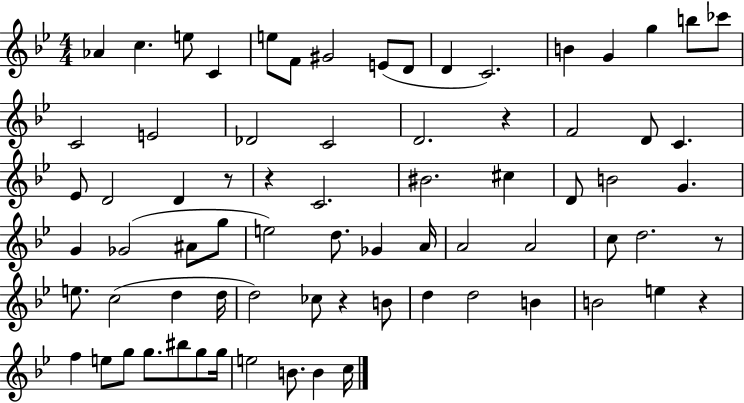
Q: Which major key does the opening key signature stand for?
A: Bb major